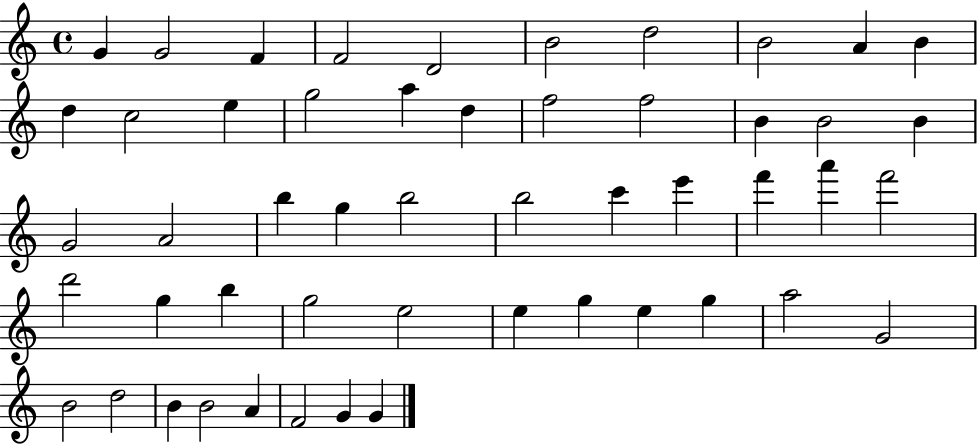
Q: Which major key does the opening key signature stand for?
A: C major